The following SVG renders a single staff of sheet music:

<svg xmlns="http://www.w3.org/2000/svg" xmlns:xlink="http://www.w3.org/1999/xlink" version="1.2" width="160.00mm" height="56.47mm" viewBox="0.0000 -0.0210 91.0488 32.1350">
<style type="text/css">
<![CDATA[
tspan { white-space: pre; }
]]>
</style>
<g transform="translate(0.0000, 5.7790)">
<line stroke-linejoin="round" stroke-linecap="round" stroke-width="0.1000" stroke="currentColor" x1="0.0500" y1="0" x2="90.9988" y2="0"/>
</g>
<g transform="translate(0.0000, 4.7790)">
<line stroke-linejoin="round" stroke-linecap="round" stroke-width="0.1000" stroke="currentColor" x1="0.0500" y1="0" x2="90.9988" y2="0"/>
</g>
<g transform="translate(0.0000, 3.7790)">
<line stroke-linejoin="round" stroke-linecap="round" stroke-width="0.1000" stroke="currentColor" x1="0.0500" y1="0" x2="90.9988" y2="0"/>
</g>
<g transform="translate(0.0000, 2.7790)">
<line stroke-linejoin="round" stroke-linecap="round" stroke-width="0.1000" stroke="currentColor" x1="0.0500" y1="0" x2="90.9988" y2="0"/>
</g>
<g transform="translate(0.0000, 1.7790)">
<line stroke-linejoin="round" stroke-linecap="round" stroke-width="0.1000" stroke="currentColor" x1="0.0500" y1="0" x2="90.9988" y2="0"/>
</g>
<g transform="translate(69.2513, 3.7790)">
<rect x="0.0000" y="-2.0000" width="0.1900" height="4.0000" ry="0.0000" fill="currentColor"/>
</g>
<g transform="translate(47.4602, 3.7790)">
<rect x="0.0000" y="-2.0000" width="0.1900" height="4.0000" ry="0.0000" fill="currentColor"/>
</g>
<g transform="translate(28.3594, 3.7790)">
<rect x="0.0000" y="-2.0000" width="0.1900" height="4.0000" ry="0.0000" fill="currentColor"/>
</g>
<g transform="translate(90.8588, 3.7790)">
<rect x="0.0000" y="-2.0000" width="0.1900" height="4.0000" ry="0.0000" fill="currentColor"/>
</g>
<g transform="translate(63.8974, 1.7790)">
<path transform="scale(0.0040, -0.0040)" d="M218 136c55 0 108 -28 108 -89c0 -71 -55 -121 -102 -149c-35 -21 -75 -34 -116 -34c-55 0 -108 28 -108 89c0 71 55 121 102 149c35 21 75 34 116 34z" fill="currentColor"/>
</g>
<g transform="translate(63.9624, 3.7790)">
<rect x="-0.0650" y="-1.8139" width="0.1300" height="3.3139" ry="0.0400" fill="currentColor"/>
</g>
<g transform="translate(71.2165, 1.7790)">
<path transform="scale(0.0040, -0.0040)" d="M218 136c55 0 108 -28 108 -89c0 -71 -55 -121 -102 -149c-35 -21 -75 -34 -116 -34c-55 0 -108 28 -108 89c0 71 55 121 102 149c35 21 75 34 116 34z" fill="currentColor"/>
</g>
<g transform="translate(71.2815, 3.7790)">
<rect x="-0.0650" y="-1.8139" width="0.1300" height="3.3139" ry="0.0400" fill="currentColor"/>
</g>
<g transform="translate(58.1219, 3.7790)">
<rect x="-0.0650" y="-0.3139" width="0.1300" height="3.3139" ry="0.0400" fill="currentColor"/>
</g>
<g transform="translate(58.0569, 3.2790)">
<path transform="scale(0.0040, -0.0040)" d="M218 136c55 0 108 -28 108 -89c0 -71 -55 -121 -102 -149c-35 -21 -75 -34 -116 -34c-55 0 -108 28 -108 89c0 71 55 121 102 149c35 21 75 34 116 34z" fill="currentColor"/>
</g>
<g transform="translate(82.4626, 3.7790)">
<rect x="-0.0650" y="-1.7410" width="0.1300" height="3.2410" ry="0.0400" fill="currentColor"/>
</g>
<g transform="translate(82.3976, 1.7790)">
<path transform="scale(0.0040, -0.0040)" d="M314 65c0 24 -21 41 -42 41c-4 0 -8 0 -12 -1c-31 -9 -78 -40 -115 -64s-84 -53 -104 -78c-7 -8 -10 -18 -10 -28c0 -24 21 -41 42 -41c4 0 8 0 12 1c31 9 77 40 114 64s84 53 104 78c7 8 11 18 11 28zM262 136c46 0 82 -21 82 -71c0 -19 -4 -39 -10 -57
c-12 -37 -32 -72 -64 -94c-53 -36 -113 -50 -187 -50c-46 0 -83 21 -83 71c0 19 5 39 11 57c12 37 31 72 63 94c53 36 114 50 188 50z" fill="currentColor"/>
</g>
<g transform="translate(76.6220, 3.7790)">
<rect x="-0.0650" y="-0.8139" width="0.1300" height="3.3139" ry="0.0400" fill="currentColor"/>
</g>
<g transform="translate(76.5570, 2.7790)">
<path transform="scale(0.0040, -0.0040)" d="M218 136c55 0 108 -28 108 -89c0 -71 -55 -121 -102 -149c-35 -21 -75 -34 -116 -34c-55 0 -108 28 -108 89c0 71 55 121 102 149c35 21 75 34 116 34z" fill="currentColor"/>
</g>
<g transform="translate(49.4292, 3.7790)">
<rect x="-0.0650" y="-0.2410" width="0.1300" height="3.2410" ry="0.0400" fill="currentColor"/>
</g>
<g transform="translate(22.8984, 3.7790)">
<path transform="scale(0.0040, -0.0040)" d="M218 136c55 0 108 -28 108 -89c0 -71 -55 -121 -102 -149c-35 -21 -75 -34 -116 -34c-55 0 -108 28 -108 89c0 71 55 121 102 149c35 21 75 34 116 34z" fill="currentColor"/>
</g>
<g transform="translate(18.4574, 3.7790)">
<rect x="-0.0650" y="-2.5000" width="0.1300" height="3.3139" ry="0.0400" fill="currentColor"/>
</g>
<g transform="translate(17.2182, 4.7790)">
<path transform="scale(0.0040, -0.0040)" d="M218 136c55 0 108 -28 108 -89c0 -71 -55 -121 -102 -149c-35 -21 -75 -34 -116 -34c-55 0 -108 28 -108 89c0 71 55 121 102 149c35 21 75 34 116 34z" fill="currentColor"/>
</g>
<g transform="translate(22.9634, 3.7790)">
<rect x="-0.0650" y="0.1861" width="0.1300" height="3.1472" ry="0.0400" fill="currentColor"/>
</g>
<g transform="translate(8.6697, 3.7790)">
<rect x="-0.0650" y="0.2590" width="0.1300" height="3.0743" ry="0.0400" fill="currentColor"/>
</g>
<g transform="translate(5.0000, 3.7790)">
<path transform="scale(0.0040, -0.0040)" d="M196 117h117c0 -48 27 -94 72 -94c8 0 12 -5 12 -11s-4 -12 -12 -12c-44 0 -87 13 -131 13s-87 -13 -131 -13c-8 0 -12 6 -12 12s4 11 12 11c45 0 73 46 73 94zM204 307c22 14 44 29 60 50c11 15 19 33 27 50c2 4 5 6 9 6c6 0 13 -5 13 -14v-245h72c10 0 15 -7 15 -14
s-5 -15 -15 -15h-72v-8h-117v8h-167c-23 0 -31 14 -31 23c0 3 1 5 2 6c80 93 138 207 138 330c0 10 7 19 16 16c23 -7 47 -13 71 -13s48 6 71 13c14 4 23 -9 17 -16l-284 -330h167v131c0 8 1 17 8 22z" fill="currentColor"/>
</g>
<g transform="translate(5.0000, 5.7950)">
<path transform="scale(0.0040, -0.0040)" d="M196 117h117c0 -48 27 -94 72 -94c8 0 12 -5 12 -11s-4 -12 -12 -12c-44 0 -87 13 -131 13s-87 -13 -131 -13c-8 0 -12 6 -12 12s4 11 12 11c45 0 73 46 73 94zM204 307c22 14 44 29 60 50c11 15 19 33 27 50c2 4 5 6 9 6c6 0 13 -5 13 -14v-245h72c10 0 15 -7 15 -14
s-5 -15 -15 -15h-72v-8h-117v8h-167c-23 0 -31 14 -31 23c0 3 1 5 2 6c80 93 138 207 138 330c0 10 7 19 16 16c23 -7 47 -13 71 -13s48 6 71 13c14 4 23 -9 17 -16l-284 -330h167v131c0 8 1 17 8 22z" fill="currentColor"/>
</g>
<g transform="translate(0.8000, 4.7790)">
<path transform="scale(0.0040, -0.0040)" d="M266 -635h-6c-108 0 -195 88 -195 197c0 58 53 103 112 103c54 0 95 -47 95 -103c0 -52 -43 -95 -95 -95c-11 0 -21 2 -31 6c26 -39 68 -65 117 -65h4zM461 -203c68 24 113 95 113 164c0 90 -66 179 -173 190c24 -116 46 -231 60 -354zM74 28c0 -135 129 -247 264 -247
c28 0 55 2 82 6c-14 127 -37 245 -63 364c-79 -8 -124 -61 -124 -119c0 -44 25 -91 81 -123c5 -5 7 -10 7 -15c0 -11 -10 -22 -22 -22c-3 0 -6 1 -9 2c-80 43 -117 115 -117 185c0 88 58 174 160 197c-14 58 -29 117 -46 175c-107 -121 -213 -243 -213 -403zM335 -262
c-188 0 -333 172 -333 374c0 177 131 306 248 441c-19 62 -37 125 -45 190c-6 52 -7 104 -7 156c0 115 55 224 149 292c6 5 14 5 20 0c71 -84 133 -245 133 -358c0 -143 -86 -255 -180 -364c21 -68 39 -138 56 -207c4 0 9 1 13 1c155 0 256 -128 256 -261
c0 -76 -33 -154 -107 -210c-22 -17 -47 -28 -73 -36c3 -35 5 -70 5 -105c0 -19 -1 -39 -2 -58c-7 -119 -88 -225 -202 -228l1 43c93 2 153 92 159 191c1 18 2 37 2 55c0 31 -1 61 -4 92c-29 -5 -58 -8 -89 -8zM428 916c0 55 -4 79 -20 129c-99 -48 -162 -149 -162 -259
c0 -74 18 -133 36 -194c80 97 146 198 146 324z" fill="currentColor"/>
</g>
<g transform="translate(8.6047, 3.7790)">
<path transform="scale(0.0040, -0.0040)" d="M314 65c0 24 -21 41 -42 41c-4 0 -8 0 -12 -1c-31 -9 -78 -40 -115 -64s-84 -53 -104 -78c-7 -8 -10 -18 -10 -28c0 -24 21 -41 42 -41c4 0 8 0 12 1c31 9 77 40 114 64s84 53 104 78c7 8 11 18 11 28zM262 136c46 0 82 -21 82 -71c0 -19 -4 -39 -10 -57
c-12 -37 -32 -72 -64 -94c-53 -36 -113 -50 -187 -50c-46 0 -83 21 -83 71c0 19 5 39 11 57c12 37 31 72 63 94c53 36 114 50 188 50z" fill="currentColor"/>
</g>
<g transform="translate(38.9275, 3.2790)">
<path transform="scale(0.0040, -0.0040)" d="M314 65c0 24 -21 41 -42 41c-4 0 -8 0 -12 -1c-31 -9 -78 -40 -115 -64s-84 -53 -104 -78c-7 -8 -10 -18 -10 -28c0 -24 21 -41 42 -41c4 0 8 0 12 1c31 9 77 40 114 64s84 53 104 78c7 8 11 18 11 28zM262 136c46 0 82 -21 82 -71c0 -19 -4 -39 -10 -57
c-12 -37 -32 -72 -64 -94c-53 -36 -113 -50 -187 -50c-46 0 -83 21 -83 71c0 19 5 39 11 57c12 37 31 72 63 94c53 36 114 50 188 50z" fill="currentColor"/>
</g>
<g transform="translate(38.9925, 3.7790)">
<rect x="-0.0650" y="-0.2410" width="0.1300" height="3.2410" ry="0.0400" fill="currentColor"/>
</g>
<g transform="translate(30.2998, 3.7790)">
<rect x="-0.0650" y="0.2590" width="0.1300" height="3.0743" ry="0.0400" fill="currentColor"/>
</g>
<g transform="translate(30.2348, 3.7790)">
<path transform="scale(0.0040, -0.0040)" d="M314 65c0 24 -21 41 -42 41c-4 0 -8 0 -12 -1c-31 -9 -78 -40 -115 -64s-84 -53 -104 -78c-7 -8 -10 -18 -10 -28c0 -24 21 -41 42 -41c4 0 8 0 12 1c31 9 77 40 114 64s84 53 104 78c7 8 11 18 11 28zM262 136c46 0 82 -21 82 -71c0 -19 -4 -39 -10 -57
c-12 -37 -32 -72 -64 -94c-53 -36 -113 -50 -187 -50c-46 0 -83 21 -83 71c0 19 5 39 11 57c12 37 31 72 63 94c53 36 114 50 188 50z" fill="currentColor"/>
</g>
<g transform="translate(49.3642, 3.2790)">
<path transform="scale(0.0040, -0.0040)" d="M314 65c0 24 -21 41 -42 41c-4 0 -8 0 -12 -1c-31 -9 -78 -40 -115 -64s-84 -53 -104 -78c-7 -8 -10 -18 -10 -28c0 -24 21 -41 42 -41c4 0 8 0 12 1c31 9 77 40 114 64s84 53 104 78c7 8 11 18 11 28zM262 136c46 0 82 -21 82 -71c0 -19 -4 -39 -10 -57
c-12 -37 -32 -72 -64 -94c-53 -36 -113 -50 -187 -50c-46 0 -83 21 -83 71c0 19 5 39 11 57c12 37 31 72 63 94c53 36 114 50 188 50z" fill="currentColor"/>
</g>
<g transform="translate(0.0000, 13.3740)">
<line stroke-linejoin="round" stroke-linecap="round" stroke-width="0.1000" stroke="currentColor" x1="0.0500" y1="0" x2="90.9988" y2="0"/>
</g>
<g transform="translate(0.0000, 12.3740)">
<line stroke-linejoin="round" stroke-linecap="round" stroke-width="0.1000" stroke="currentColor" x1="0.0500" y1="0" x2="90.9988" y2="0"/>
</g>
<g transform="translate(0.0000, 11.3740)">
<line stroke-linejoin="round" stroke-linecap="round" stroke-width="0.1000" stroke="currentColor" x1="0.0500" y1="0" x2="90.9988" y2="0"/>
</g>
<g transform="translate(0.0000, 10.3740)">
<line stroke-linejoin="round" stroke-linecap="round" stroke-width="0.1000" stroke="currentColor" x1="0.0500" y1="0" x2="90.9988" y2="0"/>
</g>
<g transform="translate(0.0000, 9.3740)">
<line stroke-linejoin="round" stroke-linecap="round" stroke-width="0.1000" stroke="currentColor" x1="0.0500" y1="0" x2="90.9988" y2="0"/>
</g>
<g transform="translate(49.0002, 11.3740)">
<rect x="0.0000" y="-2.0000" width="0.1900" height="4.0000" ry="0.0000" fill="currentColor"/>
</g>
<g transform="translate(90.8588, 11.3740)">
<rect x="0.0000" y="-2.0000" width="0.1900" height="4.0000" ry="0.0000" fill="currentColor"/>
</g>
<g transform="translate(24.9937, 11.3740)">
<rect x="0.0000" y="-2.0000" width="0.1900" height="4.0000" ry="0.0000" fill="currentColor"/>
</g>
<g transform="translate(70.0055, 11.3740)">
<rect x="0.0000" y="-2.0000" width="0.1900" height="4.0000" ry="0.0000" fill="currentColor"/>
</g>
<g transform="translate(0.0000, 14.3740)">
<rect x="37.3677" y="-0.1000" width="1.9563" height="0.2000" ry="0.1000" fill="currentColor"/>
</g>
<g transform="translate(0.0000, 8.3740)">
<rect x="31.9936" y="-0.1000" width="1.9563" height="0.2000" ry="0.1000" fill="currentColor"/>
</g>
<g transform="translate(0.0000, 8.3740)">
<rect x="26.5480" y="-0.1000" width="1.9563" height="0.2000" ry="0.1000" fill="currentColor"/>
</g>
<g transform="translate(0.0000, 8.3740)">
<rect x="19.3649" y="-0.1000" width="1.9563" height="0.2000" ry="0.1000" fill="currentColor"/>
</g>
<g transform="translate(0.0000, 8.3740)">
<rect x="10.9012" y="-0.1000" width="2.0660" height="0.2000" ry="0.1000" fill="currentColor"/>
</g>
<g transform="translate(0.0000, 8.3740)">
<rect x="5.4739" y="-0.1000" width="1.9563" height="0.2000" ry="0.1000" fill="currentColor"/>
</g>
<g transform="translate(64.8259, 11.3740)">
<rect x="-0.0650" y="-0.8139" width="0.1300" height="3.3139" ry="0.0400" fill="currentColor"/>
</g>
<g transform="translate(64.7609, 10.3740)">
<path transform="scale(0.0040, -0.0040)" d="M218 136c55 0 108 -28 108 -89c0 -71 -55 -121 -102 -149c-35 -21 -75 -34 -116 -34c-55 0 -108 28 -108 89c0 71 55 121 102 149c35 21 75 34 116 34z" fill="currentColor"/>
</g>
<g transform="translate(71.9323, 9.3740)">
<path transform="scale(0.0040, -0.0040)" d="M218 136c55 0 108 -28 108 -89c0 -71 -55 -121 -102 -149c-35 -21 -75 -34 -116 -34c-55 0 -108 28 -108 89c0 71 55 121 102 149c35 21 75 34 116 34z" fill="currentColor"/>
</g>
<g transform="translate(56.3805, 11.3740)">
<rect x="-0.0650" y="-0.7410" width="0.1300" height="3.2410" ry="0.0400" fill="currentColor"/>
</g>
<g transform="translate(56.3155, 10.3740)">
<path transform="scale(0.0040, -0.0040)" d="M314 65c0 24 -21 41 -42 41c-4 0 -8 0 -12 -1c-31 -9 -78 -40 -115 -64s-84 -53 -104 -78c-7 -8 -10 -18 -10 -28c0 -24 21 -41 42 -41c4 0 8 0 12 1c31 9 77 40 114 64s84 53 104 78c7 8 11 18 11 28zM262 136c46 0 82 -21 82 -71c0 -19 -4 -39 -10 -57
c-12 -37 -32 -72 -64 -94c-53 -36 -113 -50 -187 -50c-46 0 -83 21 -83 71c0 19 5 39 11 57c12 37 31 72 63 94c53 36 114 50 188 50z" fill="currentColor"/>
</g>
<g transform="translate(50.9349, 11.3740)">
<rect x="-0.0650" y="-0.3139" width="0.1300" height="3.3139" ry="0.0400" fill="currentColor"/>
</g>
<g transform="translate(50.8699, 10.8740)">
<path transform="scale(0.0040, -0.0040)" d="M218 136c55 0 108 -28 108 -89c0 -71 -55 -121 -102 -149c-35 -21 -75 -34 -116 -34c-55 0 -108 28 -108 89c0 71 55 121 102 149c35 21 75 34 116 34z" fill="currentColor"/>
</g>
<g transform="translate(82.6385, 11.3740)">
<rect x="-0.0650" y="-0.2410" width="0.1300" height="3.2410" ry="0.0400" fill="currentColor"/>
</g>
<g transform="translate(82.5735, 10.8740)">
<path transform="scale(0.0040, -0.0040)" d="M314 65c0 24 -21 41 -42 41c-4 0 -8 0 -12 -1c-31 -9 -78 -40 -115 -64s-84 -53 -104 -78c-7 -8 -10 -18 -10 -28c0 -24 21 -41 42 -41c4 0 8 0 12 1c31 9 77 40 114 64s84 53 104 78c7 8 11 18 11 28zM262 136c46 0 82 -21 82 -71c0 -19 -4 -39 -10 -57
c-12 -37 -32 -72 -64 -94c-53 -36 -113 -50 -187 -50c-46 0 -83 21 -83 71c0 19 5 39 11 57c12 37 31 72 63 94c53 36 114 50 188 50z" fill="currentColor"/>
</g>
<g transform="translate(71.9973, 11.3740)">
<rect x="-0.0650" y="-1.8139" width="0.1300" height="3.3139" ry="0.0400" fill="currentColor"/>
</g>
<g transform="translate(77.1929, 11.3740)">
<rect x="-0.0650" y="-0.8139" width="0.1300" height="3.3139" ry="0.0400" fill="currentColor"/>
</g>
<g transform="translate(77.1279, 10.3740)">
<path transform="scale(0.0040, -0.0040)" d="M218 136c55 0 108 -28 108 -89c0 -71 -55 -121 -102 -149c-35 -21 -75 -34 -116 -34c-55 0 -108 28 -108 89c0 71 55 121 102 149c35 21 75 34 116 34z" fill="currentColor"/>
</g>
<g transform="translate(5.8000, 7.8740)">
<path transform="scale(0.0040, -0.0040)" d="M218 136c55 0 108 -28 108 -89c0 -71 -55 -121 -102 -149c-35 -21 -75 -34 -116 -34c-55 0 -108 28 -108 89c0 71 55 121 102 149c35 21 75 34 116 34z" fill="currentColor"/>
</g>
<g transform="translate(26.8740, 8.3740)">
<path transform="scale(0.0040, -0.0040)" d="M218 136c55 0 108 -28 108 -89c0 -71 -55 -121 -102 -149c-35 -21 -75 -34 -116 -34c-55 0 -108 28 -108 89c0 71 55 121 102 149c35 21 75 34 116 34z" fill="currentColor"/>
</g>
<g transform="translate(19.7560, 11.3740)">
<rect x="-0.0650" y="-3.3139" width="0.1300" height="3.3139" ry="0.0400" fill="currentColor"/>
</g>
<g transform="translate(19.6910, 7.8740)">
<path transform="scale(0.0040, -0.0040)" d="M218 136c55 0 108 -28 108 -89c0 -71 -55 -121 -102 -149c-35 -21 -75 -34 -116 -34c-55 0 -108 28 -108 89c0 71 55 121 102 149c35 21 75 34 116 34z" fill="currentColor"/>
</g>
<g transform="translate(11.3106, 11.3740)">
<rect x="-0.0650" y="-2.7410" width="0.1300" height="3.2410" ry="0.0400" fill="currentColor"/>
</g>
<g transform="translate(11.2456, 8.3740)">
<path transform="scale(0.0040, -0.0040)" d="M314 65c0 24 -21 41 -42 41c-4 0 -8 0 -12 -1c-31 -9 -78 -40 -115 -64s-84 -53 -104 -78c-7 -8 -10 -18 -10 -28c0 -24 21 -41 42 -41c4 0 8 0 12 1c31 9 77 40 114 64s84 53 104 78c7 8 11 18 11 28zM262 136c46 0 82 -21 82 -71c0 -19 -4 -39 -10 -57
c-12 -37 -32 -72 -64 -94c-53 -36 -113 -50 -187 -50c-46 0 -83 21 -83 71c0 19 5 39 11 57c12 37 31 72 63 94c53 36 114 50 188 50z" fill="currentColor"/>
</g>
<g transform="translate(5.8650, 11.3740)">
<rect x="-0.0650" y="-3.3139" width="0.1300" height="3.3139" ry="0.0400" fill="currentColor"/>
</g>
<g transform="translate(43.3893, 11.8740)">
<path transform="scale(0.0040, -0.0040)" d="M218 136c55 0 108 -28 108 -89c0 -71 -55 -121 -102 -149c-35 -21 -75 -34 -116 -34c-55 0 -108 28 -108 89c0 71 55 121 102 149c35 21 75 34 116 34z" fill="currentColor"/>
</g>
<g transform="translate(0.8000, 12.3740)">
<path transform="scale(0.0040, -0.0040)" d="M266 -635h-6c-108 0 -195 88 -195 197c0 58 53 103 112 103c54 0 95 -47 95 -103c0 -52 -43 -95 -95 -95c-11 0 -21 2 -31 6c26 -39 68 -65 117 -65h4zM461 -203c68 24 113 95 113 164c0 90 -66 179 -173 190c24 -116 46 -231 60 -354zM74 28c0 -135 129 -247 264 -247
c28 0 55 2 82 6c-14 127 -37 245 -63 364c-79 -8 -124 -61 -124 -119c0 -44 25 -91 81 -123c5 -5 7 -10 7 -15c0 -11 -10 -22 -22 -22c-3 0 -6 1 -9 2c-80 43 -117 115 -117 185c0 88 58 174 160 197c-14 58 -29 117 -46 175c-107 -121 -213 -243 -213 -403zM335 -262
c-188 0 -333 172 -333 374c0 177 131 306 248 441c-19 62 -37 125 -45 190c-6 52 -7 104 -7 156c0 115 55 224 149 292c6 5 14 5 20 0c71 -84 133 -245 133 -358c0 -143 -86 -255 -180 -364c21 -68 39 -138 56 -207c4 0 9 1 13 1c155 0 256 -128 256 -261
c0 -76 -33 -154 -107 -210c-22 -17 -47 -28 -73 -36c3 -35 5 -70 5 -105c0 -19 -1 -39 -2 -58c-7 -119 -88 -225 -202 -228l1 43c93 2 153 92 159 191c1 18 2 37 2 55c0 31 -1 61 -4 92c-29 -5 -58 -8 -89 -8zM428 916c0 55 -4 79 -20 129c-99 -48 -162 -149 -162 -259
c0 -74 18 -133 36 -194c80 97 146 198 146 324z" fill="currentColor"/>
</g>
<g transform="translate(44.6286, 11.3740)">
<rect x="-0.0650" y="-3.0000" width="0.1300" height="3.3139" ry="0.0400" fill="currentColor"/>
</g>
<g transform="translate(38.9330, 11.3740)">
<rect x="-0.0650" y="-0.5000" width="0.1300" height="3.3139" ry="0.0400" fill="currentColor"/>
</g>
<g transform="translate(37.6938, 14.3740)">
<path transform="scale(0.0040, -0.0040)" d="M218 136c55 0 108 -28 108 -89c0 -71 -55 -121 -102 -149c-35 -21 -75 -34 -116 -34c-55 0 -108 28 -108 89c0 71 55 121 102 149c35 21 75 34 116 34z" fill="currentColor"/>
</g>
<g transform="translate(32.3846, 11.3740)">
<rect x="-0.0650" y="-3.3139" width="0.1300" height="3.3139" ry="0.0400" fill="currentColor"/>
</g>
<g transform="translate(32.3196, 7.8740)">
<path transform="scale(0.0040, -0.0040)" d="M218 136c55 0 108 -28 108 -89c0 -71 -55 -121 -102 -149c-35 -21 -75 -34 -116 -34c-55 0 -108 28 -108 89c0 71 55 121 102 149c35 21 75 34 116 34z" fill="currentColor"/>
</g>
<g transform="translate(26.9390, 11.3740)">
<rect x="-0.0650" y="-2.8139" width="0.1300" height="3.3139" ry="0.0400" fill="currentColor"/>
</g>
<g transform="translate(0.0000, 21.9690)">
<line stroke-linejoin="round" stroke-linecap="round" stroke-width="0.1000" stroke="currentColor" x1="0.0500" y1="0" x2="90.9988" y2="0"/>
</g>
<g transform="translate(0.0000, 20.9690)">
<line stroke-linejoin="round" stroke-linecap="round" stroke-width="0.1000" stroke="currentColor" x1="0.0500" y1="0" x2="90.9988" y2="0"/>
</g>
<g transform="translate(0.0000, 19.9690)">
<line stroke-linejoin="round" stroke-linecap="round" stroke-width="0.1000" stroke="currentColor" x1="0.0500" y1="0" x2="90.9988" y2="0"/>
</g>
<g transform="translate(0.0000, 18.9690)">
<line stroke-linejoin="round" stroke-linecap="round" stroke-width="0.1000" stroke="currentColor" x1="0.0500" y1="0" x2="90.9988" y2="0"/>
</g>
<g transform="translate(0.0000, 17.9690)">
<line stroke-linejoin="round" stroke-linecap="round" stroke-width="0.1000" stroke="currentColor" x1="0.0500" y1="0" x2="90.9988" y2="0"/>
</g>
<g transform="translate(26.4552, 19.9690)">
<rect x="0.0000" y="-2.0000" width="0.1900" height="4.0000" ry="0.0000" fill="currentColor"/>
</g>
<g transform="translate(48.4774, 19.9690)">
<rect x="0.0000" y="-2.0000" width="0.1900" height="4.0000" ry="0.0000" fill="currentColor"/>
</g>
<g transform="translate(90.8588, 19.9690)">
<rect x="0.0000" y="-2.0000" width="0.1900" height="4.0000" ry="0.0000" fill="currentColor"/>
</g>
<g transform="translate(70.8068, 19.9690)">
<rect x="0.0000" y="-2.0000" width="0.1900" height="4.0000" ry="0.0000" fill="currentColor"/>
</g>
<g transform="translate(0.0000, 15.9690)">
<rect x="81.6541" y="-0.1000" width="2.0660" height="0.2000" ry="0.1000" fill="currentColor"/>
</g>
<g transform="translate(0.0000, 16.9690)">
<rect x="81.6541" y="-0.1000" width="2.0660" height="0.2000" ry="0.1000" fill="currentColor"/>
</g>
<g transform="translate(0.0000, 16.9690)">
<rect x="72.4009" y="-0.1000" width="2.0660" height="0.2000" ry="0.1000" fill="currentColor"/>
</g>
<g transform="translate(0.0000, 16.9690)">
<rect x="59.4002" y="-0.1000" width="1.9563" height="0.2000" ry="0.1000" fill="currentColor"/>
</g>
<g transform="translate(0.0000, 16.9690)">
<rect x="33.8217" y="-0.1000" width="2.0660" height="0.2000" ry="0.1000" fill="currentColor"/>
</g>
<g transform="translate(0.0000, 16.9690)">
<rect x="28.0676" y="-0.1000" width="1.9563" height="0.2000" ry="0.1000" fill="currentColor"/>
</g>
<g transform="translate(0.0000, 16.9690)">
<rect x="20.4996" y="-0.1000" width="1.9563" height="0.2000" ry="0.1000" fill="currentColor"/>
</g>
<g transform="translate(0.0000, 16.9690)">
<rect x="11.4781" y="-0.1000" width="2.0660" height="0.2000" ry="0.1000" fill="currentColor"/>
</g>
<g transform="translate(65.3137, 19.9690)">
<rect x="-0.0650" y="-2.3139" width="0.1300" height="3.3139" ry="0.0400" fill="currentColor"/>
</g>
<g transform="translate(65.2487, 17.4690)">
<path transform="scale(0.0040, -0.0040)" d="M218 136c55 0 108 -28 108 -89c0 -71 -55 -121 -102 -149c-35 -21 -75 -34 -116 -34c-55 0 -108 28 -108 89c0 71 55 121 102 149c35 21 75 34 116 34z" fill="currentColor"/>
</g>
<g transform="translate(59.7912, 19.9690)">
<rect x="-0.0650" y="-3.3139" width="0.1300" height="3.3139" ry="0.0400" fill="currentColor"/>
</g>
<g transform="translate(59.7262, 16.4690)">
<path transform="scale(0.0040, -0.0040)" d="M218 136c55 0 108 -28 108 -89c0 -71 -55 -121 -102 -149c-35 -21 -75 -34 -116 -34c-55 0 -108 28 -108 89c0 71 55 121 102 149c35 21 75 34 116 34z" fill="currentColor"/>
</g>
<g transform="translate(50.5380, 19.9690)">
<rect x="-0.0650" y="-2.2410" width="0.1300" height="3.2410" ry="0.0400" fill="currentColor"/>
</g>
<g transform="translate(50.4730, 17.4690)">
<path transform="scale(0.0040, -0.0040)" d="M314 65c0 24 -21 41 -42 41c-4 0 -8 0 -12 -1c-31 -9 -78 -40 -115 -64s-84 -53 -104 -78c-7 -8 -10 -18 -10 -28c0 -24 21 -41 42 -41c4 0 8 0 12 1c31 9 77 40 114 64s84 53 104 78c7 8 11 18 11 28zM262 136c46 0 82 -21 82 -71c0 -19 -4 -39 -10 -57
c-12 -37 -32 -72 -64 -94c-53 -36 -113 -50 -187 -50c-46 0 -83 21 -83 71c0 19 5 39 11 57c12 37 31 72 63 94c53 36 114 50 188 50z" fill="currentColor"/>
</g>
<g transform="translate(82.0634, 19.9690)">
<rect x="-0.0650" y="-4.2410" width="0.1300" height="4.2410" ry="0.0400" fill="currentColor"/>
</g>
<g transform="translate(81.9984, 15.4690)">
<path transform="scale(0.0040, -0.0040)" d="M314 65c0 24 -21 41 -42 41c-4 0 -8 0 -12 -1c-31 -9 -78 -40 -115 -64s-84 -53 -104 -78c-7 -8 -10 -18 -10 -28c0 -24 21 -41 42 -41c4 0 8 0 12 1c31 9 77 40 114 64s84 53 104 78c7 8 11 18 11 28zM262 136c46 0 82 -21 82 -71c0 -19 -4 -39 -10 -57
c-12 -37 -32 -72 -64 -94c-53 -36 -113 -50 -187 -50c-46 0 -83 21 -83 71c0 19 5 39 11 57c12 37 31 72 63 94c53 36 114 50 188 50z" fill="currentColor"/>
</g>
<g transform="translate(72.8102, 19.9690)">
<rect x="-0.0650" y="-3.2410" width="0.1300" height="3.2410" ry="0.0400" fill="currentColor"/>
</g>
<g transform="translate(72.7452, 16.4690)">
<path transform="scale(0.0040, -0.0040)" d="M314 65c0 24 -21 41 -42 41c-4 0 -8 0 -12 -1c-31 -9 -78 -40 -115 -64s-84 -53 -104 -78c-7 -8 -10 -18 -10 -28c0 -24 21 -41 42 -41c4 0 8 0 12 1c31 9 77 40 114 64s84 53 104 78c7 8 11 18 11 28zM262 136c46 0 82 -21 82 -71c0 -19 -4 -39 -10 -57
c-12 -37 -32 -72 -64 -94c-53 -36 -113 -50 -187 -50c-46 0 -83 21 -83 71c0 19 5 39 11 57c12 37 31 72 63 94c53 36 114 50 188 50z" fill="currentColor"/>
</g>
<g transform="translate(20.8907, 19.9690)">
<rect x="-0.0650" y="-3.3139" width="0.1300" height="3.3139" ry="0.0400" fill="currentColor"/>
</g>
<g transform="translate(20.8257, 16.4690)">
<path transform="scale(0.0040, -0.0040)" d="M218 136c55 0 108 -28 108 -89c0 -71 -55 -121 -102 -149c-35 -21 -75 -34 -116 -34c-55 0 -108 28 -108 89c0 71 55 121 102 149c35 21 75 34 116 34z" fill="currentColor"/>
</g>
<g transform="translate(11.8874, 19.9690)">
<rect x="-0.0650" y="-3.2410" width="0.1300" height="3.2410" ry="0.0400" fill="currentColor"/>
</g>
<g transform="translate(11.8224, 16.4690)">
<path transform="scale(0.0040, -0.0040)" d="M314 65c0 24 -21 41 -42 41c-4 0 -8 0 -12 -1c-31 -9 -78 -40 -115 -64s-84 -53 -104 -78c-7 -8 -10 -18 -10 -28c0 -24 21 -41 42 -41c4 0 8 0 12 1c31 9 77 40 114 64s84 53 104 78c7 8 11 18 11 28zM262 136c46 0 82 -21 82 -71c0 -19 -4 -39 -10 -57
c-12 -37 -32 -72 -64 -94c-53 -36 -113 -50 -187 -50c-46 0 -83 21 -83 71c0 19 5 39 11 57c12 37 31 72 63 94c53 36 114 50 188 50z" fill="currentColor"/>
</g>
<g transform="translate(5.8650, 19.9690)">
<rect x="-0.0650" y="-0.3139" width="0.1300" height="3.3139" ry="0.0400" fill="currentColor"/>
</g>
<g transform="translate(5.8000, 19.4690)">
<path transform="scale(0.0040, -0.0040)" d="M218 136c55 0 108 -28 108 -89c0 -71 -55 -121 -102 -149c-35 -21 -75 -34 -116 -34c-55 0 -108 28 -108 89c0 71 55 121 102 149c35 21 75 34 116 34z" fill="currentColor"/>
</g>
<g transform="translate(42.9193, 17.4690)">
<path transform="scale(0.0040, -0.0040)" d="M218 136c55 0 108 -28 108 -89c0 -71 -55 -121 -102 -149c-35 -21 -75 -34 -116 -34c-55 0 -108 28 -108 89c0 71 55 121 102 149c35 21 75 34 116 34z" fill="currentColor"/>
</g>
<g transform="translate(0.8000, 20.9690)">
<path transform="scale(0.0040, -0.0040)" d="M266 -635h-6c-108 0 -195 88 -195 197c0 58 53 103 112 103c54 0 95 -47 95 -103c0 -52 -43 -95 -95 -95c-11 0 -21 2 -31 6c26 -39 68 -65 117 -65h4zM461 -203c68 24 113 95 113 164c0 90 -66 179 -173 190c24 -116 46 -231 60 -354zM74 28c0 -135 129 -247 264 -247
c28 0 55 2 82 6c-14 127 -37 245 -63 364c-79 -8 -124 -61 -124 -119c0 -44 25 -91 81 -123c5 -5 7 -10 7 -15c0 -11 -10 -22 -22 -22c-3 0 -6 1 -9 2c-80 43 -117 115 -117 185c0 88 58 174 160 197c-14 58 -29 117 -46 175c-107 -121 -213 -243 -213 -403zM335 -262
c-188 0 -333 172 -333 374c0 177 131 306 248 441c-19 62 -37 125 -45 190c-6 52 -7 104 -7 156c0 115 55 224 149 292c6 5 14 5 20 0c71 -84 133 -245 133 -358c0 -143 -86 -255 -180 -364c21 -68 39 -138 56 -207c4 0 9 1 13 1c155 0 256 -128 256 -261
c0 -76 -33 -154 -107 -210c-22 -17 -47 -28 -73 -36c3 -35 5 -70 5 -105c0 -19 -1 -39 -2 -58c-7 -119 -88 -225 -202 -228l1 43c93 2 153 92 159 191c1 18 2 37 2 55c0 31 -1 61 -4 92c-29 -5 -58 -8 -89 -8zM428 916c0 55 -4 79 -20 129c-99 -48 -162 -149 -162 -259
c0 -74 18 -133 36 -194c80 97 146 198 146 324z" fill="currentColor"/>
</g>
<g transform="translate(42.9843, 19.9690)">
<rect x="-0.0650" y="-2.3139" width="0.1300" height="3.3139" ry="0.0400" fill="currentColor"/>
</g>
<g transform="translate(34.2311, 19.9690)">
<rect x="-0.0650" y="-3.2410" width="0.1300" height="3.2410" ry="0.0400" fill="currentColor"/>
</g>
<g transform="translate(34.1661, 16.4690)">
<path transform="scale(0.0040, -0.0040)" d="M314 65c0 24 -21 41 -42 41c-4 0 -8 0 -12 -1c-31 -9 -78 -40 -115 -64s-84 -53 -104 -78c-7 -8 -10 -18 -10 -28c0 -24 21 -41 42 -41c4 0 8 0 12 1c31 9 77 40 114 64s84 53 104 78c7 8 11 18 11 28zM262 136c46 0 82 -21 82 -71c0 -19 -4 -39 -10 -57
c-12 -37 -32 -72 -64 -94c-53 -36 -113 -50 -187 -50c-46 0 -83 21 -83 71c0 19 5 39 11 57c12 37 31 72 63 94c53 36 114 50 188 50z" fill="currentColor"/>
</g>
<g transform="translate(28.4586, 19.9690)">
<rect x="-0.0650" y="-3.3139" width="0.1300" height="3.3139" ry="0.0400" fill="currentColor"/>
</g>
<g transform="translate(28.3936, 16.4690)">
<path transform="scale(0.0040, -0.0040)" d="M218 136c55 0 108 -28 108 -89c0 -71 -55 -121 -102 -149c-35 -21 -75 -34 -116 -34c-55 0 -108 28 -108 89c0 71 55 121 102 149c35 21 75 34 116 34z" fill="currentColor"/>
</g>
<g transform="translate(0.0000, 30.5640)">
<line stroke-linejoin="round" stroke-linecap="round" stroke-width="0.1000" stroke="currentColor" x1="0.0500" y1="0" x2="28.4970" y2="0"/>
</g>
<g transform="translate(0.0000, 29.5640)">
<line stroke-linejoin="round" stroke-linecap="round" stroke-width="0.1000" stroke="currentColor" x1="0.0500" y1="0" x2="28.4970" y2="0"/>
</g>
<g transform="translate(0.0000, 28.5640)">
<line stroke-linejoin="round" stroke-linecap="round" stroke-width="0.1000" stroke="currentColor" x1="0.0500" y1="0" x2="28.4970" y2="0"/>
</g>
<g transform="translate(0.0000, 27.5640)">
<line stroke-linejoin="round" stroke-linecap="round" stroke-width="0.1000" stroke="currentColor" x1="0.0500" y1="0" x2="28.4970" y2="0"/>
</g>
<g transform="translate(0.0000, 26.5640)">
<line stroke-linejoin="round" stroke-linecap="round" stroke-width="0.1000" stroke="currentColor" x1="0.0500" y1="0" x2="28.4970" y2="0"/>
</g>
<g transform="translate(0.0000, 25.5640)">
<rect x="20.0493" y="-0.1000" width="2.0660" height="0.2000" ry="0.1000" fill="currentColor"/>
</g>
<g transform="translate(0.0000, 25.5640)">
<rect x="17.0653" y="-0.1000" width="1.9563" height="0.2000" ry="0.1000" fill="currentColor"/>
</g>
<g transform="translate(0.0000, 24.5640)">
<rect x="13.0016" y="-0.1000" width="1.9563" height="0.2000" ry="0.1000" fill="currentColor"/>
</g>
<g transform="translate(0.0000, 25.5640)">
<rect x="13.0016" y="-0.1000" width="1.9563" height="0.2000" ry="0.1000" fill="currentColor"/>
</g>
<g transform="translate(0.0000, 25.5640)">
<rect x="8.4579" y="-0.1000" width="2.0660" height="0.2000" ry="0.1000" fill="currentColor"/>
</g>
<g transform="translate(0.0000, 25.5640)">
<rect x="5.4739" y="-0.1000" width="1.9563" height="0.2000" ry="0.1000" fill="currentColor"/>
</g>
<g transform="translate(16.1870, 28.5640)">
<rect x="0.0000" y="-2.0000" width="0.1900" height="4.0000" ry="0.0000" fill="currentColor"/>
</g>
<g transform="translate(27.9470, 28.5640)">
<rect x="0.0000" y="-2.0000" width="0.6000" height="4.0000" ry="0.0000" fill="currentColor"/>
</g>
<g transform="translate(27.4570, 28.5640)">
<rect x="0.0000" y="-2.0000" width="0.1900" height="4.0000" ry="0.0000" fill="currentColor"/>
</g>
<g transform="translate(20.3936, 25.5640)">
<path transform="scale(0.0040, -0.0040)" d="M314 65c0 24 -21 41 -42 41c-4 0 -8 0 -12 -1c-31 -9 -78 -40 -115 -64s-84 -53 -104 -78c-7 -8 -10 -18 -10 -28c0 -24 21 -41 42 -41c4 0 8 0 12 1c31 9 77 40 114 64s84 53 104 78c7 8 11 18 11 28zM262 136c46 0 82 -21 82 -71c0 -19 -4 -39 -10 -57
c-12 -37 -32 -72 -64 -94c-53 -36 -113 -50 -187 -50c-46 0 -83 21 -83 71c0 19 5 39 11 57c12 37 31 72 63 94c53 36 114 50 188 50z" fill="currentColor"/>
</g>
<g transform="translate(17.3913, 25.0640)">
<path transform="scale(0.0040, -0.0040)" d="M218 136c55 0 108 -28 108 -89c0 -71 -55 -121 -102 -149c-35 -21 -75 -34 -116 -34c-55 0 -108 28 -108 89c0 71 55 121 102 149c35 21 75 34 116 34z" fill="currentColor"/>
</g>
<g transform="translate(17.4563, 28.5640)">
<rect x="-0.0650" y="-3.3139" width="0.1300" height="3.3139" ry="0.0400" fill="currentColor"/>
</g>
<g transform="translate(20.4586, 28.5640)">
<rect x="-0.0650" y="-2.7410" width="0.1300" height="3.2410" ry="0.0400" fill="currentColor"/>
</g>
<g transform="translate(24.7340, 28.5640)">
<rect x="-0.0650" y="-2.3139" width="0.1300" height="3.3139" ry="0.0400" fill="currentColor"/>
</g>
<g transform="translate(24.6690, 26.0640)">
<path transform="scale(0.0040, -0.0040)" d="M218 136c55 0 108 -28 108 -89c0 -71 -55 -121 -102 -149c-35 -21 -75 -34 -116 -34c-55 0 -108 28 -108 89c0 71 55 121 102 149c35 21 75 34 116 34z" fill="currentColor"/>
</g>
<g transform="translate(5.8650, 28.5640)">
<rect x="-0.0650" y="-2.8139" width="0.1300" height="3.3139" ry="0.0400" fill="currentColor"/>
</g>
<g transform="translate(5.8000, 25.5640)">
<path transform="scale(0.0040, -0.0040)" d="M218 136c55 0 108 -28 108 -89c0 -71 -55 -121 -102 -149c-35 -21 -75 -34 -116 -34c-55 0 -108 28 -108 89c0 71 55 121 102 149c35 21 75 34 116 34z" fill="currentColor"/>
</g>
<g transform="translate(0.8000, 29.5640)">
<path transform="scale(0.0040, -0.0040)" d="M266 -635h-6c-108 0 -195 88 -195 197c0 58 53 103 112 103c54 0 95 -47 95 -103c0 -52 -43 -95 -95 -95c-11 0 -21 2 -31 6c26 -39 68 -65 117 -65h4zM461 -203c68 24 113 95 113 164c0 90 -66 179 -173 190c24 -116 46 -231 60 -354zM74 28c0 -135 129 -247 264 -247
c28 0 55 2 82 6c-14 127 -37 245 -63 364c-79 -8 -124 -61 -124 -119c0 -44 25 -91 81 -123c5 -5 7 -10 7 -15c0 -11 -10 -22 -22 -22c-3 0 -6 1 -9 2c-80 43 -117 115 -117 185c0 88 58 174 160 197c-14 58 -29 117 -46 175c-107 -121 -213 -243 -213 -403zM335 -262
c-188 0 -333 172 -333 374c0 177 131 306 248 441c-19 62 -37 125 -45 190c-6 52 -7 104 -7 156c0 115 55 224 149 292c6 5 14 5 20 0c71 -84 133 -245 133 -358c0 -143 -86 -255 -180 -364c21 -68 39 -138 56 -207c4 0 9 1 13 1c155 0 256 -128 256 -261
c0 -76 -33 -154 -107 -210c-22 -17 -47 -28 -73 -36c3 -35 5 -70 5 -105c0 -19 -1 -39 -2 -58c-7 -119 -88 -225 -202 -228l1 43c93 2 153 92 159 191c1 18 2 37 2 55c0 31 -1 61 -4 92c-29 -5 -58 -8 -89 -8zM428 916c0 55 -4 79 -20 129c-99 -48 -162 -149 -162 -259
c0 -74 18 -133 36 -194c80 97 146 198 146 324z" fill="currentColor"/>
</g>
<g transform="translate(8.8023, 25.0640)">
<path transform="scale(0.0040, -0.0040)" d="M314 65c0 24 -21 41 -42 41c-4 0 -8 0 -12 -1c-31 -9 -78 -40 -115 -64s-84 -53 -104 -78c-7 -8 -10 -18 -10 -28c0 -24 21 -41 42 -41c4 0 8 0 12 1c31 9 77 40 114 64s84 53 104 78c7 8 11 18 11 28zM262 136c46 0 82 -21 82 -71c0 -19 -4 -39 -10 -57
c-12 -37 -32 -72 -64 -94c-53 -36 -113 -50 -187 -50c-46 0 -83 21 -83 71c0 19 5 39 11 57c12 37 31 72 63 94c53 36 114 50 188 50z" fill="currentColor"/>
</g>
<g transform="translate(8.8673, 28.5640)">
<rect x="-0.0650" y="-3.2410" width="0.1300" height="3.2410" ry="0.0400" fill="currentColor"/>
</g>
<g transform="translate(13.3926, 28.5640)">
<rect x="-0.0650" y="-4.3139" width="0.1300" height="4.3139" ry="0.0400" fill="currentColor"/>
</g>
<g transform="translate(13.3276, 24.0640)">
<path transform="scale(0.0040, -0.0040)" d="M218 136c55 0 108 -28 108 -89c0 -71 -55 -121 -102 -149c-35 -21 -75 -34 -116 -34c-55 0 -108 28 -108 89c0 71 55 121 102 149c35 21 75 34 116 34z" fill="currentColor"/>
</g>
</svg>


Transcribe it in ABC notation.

X:1
T:
M:4/4
L:1/8
K:C
B4 G2 B2 | B4 c4 | c4 c2 f2 | f2 d2 f4 |
b2 a4 b2 | a2 b2 C2 A2 | c2 d4 d2 | f2 d2 c4 |
c2 b4 b2 | b2 b4 g2 | g4 b2 g2 | b4 d'4 |
a2 b4 d'2 | b2 a4 g2 |]